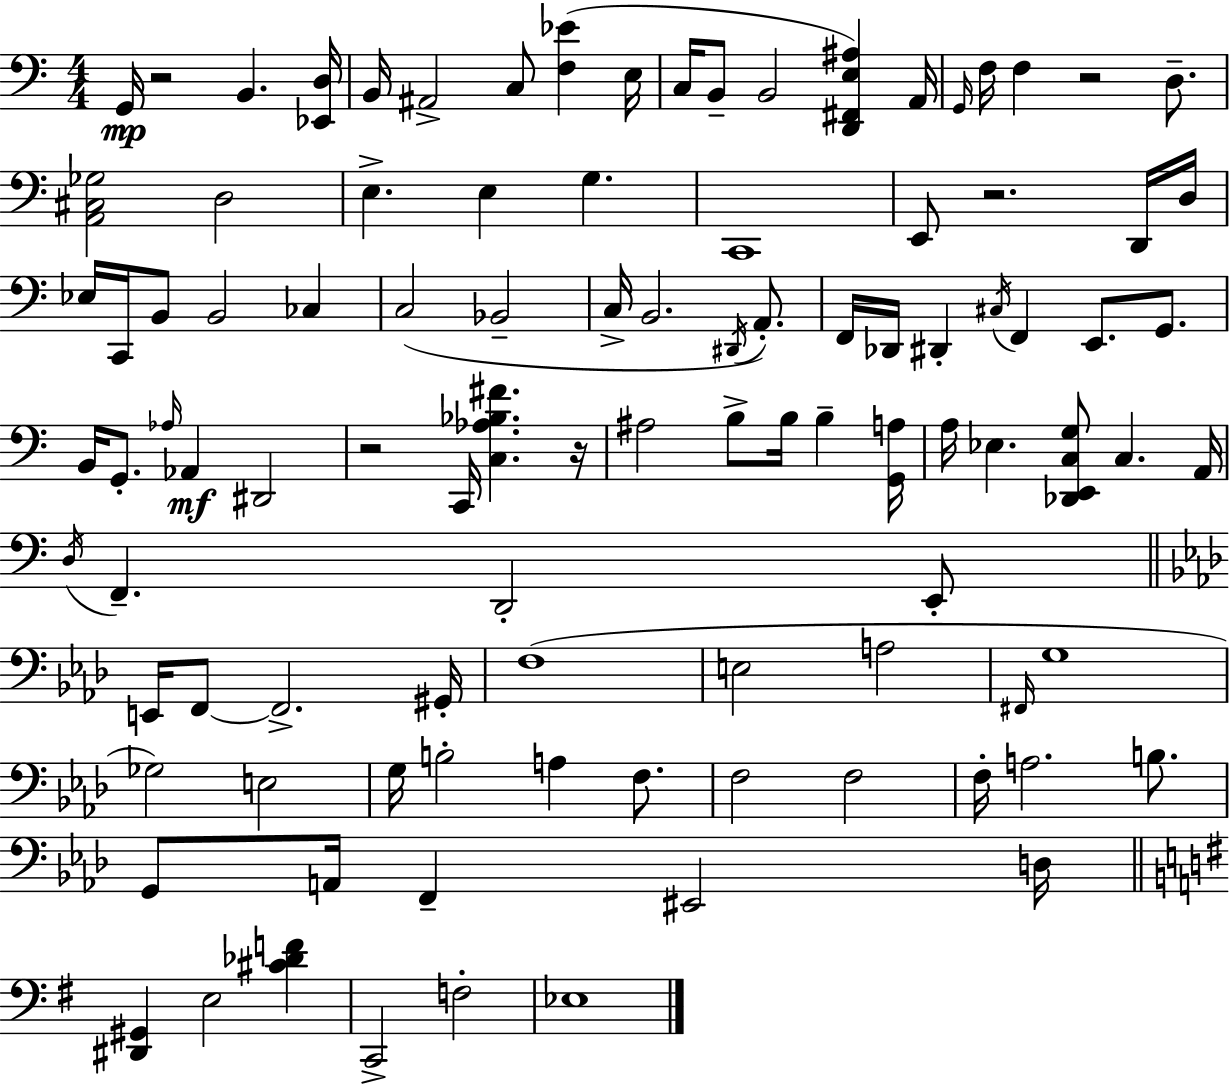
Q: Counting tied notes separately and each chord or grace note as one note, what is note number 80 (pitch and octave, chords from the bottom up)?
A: F3